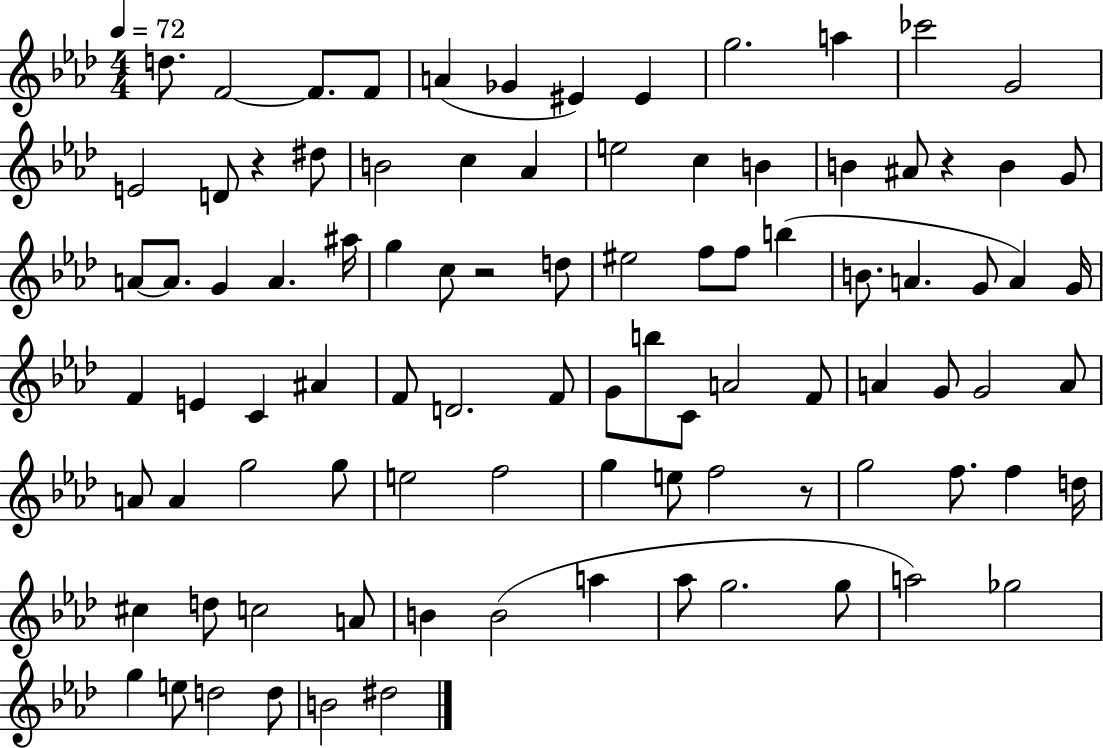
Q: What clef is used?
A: treble